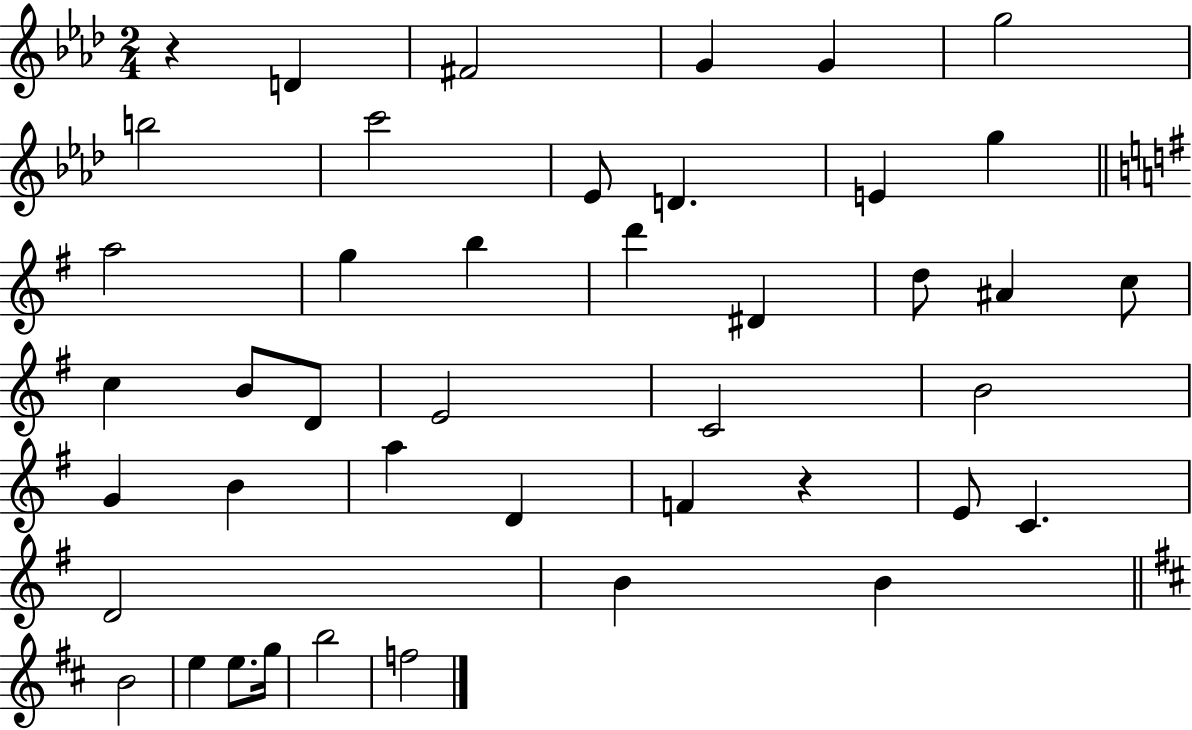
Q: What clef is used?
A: treble